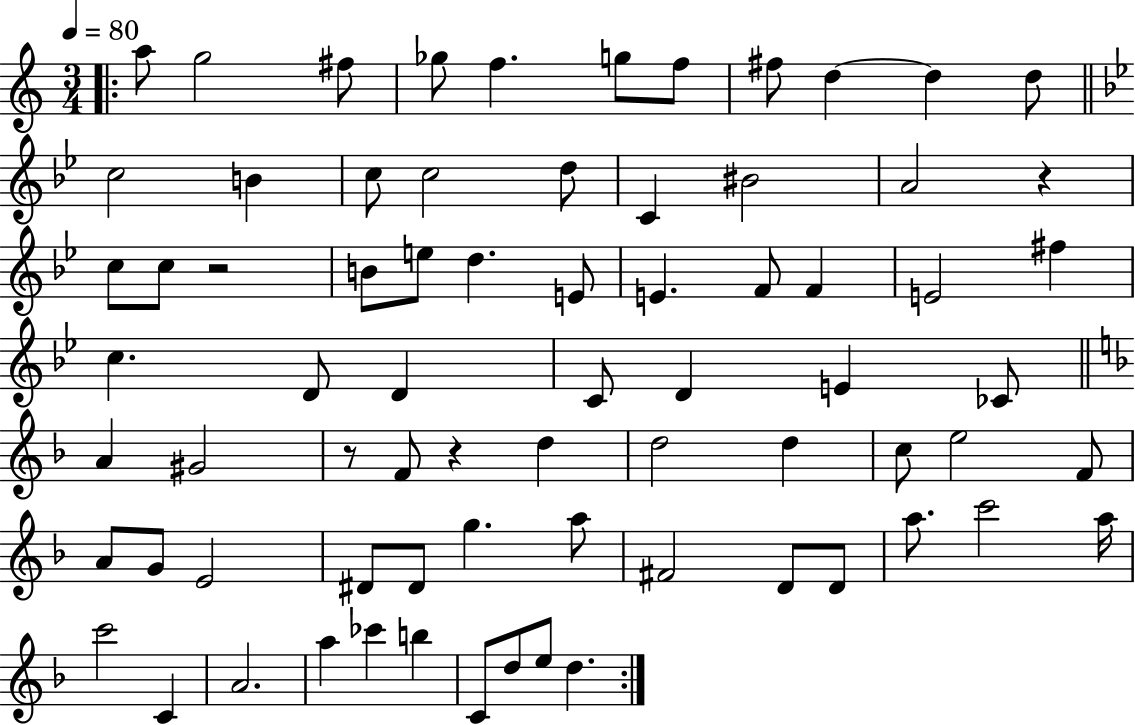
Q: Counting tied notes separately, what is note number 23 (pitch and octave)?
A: E5